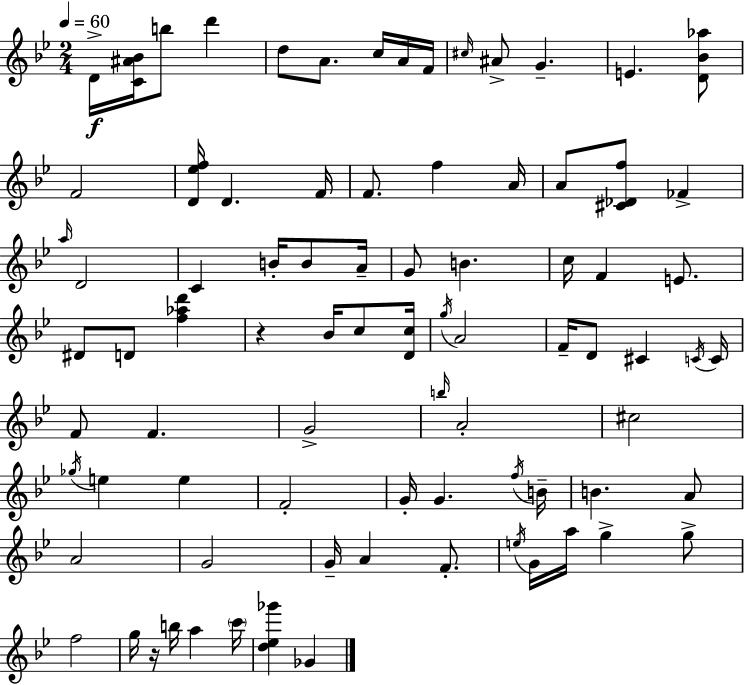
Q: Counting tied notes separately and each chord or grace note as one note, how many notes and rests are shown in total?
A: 83